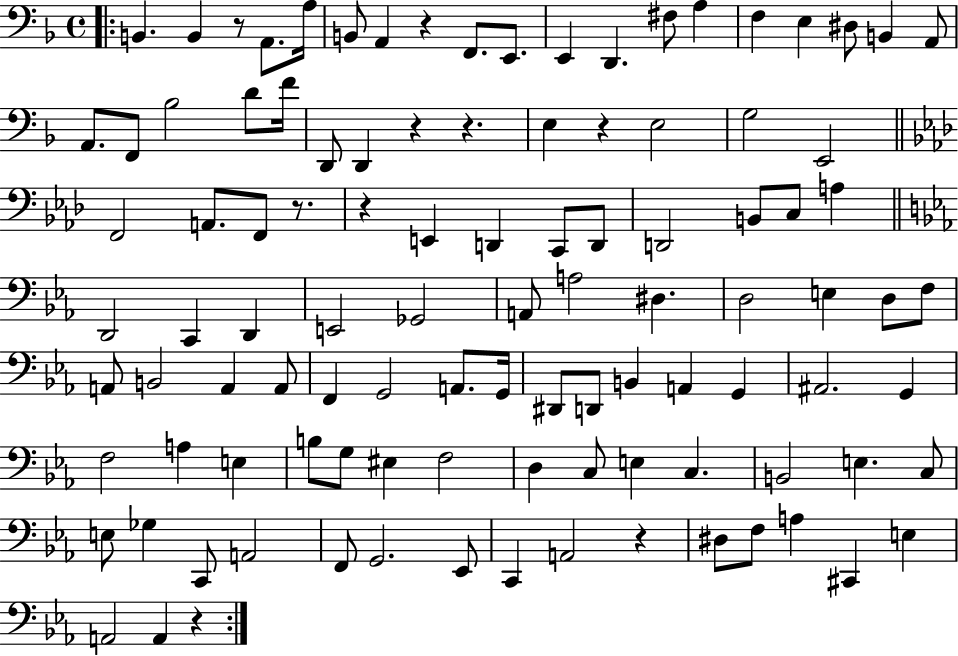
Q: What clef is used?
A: bass